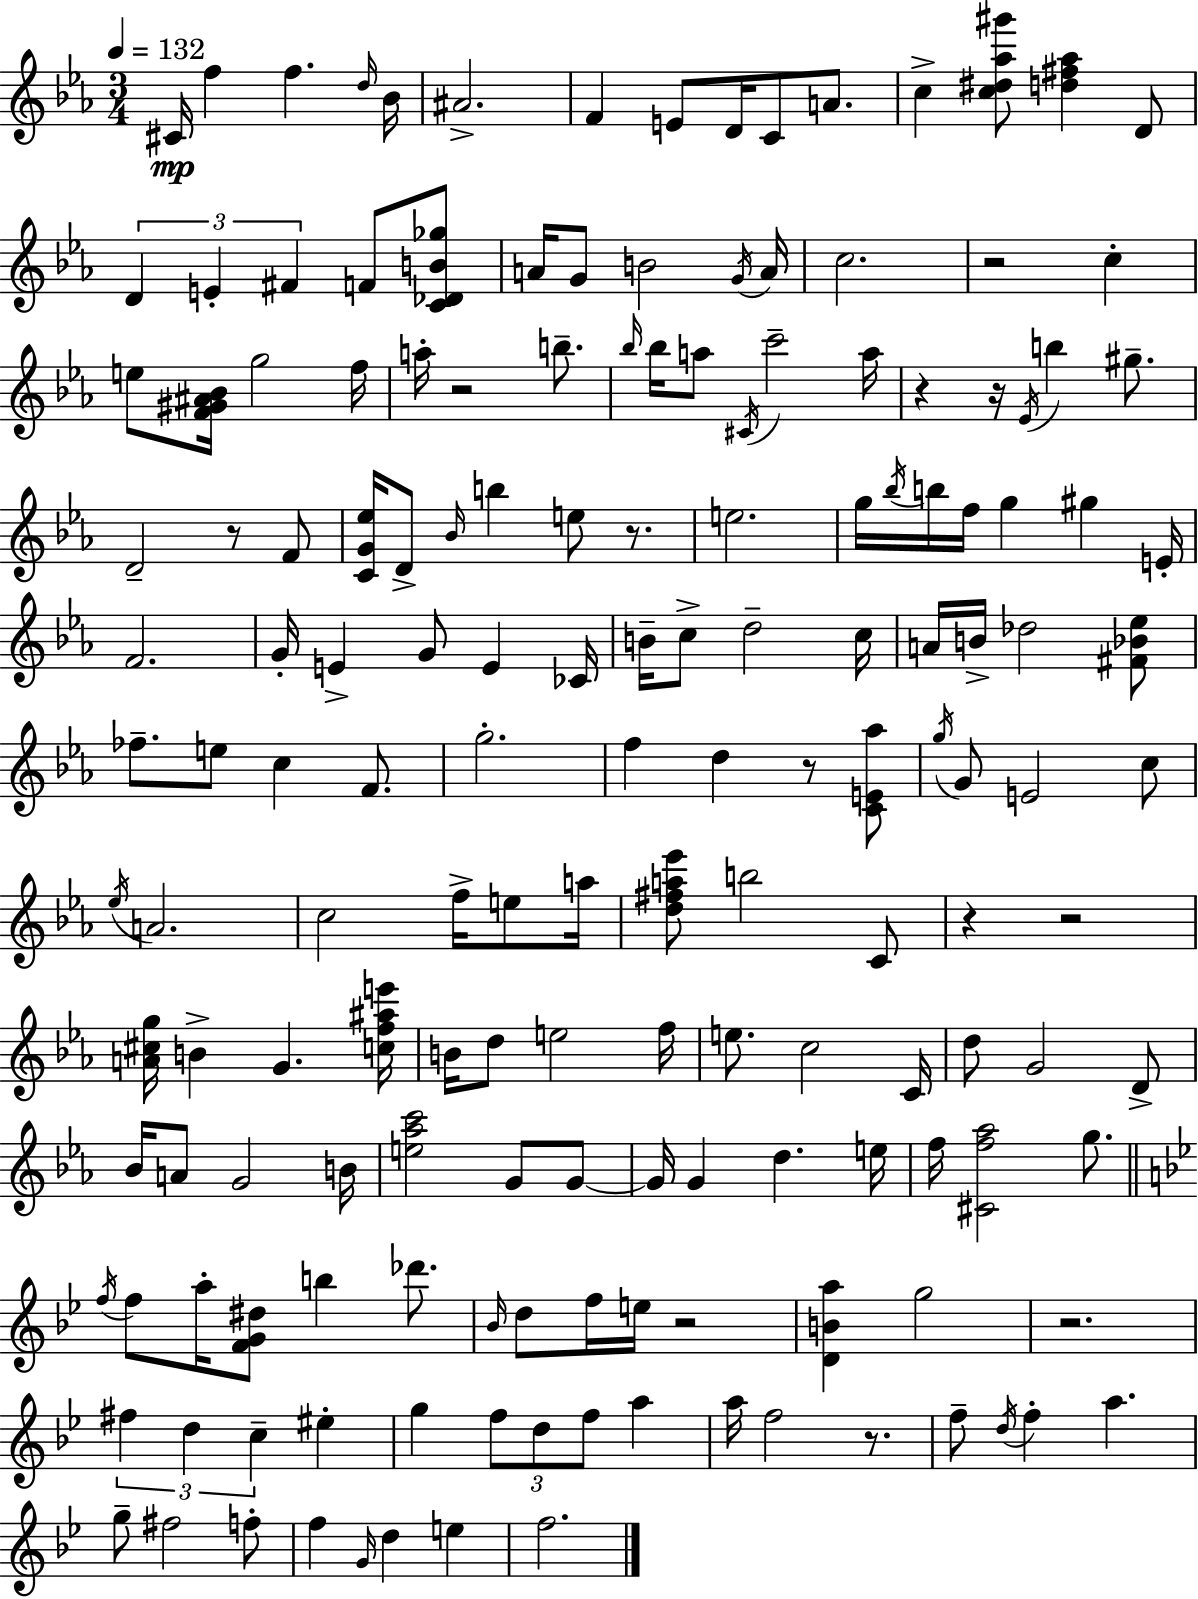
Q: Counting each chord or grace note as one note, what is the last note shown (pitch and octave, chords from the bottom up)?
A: F5